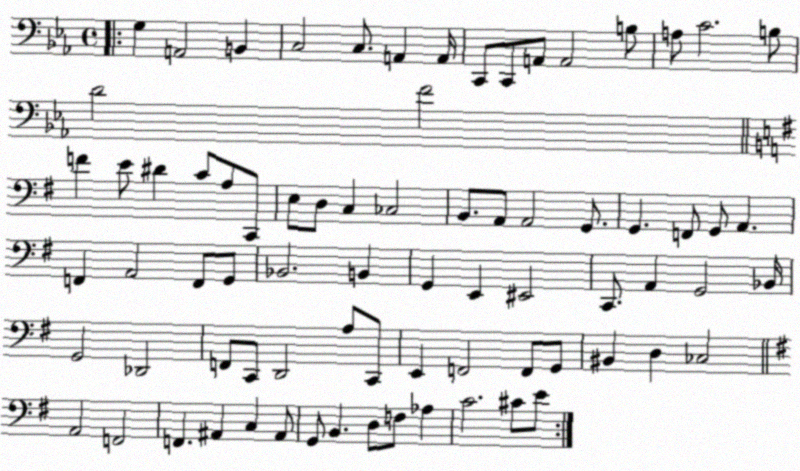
X:1
T:
M:C
L:1/8
K:Eb clef=bass
|: G,2 =A,,4 =B,,2 | C,4 C,3/2 =A,,2 =A,,/2 | C,, C,, =A,, =A,,4 =B, | =A, C6 =B, |
D4 F4 ||
K:Em clef=bass
=F2 E ^D2 C A, C,, | E, D, C,2 _C,4 | B,,3/2 A,, A,,4 G,,3/2 | G,,3 =F,, G,, A,,3 |
=F,,2 A,,4 =F,, G,, | _B,,6 =B,,2 | G,,2 E,,2 ^E,,4 | C,,3/2 A,,2 G,,4 _B,,/2 |
G,,4 _D,,4 | =F,, C,, D,,4 A, C,, | E,,2 =F,,4 =F,, G,, | ^B,,2 D,2 _C,4 ||
K:Em clef=bass
A,,4 =F,,4 | =F,,3 ^A,,2 C,2 ^A,, | G,, B,,3 D, =F, _A,2 | C6 ^C E :|